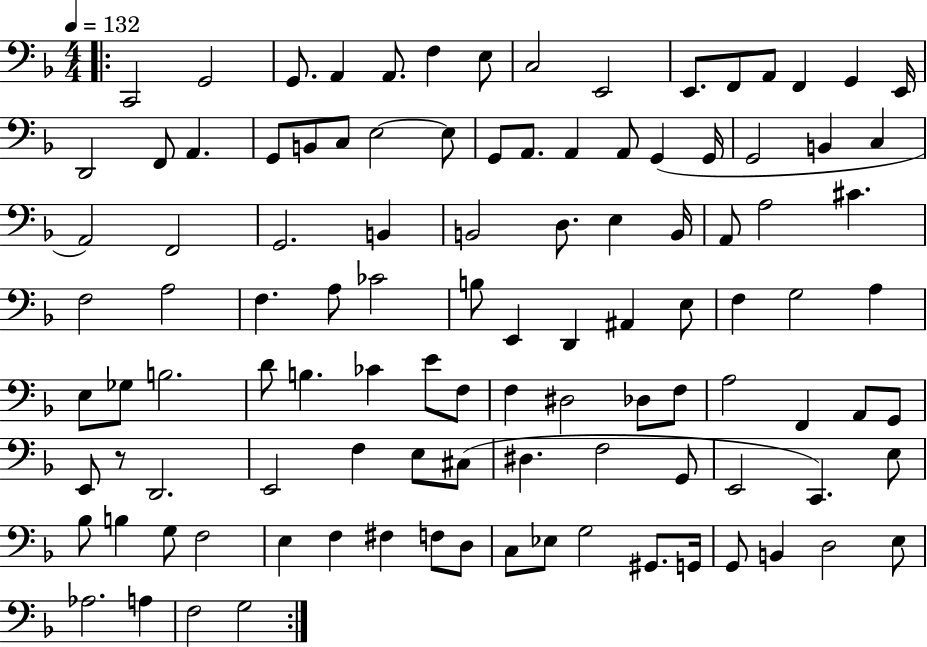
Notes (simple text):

C2/h G2/h G2/e. A2/q A2/e. F3/q E3/e C3/h E2/h E2/e. F2/e A2/e F2/q G2/q E2/s D2/h F2/e A2/q. G2/e B2/e C3/e E3/h E3/e G2/e A2/e. A2/q A2/e G2/q G2/s G2/h B2/q C3/q A2/h F2/h G2/h. B2/q B2/h D3/e. E3/q B2/s A2/e A3/h C#4/q. F3/h A3/h F3/q. A3/e Cb4/h B3/e E2/q D2/q A#2/q E3/e F3/q G3/h A3/q E3/e Gb3/e B3/h. D4/e B3/q. Cb4/q E4/e F3/e F3/q D#3/h Db3/e F3/e A3/h F2/q A2/e G2/e E2/e R/e D2/h. E2/h F3/q E3/e C#3/e D#3/q. F3/h G2/e E2/h C2/q. E3/e Bb3/e B3/q G3/e F3/h E3/q F3/q F#3/q F3/e D3/e C3/e Eb3/e G3/h G#2/e. G2/s G2/e B2/q D3/h E3/e Ab3/h. A3/q F3/h G3/h